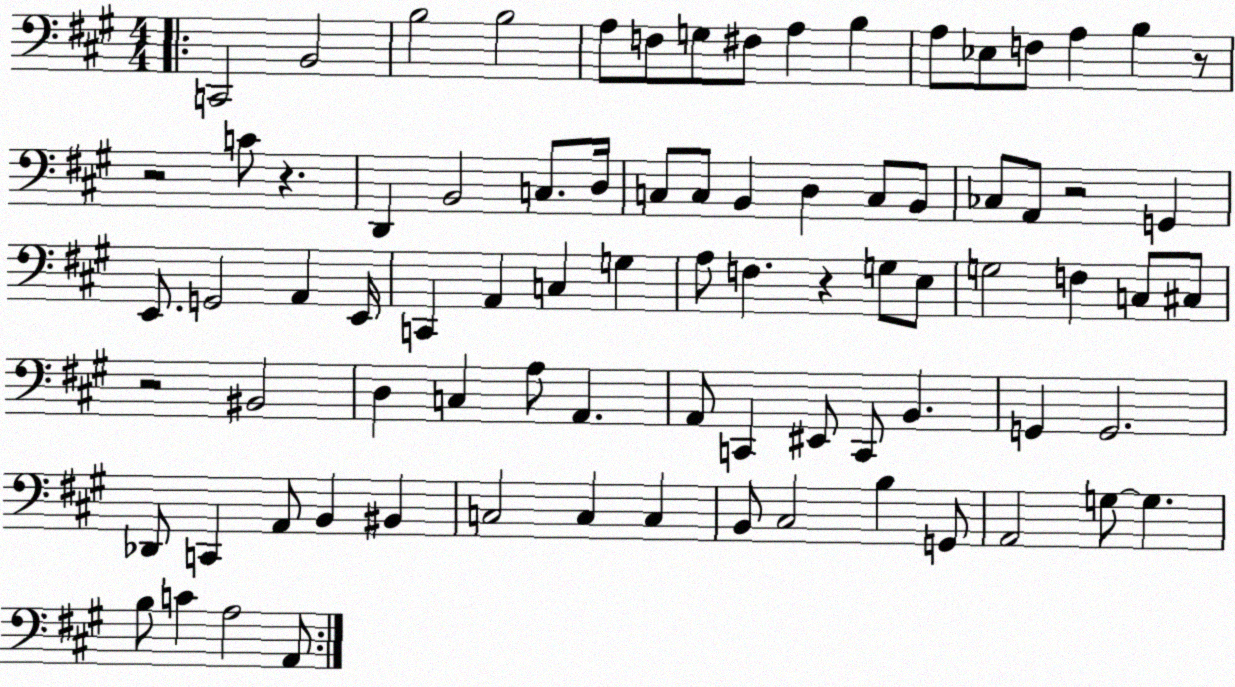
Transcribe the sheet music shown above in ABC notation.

X:1
T:
M:4/4
L:1/8
K:A clef=bass
|: =C,,4 B,,4 | B,4 B,4 | A, =F, =G, ^F, A,2 B,2 | A, _E, =F, A,2 B,2 z |
z4 =C z3 | D,,2 B,,4 =C,3/2 D,/2 | =C, =C, B,,2 D,2 =C, B,, | _C, A,, z4 =G,,2 |
E,,3/2 =G,,4 A,,2 E,,/2 | =C,,2 A,,2 =C,2 =G,2 | A, =F,3 z2 =G, E, | =G,4 =F,2 =C, ^C, |
z4 ^B,,4 | D,2 =C,2 A, A,,3 | A,, =C,,2 ^E,, =C,, B,,3 | =G,,2 =G,,6 |
_D,, =C,,2 A,, B,,2 ^B,,2 | =C,4 =C,2 =C,2 | B,, C,4 B,2 =G,, | A,,4 =G,- =G,3 |
B, =C2 A,4 A,, :|